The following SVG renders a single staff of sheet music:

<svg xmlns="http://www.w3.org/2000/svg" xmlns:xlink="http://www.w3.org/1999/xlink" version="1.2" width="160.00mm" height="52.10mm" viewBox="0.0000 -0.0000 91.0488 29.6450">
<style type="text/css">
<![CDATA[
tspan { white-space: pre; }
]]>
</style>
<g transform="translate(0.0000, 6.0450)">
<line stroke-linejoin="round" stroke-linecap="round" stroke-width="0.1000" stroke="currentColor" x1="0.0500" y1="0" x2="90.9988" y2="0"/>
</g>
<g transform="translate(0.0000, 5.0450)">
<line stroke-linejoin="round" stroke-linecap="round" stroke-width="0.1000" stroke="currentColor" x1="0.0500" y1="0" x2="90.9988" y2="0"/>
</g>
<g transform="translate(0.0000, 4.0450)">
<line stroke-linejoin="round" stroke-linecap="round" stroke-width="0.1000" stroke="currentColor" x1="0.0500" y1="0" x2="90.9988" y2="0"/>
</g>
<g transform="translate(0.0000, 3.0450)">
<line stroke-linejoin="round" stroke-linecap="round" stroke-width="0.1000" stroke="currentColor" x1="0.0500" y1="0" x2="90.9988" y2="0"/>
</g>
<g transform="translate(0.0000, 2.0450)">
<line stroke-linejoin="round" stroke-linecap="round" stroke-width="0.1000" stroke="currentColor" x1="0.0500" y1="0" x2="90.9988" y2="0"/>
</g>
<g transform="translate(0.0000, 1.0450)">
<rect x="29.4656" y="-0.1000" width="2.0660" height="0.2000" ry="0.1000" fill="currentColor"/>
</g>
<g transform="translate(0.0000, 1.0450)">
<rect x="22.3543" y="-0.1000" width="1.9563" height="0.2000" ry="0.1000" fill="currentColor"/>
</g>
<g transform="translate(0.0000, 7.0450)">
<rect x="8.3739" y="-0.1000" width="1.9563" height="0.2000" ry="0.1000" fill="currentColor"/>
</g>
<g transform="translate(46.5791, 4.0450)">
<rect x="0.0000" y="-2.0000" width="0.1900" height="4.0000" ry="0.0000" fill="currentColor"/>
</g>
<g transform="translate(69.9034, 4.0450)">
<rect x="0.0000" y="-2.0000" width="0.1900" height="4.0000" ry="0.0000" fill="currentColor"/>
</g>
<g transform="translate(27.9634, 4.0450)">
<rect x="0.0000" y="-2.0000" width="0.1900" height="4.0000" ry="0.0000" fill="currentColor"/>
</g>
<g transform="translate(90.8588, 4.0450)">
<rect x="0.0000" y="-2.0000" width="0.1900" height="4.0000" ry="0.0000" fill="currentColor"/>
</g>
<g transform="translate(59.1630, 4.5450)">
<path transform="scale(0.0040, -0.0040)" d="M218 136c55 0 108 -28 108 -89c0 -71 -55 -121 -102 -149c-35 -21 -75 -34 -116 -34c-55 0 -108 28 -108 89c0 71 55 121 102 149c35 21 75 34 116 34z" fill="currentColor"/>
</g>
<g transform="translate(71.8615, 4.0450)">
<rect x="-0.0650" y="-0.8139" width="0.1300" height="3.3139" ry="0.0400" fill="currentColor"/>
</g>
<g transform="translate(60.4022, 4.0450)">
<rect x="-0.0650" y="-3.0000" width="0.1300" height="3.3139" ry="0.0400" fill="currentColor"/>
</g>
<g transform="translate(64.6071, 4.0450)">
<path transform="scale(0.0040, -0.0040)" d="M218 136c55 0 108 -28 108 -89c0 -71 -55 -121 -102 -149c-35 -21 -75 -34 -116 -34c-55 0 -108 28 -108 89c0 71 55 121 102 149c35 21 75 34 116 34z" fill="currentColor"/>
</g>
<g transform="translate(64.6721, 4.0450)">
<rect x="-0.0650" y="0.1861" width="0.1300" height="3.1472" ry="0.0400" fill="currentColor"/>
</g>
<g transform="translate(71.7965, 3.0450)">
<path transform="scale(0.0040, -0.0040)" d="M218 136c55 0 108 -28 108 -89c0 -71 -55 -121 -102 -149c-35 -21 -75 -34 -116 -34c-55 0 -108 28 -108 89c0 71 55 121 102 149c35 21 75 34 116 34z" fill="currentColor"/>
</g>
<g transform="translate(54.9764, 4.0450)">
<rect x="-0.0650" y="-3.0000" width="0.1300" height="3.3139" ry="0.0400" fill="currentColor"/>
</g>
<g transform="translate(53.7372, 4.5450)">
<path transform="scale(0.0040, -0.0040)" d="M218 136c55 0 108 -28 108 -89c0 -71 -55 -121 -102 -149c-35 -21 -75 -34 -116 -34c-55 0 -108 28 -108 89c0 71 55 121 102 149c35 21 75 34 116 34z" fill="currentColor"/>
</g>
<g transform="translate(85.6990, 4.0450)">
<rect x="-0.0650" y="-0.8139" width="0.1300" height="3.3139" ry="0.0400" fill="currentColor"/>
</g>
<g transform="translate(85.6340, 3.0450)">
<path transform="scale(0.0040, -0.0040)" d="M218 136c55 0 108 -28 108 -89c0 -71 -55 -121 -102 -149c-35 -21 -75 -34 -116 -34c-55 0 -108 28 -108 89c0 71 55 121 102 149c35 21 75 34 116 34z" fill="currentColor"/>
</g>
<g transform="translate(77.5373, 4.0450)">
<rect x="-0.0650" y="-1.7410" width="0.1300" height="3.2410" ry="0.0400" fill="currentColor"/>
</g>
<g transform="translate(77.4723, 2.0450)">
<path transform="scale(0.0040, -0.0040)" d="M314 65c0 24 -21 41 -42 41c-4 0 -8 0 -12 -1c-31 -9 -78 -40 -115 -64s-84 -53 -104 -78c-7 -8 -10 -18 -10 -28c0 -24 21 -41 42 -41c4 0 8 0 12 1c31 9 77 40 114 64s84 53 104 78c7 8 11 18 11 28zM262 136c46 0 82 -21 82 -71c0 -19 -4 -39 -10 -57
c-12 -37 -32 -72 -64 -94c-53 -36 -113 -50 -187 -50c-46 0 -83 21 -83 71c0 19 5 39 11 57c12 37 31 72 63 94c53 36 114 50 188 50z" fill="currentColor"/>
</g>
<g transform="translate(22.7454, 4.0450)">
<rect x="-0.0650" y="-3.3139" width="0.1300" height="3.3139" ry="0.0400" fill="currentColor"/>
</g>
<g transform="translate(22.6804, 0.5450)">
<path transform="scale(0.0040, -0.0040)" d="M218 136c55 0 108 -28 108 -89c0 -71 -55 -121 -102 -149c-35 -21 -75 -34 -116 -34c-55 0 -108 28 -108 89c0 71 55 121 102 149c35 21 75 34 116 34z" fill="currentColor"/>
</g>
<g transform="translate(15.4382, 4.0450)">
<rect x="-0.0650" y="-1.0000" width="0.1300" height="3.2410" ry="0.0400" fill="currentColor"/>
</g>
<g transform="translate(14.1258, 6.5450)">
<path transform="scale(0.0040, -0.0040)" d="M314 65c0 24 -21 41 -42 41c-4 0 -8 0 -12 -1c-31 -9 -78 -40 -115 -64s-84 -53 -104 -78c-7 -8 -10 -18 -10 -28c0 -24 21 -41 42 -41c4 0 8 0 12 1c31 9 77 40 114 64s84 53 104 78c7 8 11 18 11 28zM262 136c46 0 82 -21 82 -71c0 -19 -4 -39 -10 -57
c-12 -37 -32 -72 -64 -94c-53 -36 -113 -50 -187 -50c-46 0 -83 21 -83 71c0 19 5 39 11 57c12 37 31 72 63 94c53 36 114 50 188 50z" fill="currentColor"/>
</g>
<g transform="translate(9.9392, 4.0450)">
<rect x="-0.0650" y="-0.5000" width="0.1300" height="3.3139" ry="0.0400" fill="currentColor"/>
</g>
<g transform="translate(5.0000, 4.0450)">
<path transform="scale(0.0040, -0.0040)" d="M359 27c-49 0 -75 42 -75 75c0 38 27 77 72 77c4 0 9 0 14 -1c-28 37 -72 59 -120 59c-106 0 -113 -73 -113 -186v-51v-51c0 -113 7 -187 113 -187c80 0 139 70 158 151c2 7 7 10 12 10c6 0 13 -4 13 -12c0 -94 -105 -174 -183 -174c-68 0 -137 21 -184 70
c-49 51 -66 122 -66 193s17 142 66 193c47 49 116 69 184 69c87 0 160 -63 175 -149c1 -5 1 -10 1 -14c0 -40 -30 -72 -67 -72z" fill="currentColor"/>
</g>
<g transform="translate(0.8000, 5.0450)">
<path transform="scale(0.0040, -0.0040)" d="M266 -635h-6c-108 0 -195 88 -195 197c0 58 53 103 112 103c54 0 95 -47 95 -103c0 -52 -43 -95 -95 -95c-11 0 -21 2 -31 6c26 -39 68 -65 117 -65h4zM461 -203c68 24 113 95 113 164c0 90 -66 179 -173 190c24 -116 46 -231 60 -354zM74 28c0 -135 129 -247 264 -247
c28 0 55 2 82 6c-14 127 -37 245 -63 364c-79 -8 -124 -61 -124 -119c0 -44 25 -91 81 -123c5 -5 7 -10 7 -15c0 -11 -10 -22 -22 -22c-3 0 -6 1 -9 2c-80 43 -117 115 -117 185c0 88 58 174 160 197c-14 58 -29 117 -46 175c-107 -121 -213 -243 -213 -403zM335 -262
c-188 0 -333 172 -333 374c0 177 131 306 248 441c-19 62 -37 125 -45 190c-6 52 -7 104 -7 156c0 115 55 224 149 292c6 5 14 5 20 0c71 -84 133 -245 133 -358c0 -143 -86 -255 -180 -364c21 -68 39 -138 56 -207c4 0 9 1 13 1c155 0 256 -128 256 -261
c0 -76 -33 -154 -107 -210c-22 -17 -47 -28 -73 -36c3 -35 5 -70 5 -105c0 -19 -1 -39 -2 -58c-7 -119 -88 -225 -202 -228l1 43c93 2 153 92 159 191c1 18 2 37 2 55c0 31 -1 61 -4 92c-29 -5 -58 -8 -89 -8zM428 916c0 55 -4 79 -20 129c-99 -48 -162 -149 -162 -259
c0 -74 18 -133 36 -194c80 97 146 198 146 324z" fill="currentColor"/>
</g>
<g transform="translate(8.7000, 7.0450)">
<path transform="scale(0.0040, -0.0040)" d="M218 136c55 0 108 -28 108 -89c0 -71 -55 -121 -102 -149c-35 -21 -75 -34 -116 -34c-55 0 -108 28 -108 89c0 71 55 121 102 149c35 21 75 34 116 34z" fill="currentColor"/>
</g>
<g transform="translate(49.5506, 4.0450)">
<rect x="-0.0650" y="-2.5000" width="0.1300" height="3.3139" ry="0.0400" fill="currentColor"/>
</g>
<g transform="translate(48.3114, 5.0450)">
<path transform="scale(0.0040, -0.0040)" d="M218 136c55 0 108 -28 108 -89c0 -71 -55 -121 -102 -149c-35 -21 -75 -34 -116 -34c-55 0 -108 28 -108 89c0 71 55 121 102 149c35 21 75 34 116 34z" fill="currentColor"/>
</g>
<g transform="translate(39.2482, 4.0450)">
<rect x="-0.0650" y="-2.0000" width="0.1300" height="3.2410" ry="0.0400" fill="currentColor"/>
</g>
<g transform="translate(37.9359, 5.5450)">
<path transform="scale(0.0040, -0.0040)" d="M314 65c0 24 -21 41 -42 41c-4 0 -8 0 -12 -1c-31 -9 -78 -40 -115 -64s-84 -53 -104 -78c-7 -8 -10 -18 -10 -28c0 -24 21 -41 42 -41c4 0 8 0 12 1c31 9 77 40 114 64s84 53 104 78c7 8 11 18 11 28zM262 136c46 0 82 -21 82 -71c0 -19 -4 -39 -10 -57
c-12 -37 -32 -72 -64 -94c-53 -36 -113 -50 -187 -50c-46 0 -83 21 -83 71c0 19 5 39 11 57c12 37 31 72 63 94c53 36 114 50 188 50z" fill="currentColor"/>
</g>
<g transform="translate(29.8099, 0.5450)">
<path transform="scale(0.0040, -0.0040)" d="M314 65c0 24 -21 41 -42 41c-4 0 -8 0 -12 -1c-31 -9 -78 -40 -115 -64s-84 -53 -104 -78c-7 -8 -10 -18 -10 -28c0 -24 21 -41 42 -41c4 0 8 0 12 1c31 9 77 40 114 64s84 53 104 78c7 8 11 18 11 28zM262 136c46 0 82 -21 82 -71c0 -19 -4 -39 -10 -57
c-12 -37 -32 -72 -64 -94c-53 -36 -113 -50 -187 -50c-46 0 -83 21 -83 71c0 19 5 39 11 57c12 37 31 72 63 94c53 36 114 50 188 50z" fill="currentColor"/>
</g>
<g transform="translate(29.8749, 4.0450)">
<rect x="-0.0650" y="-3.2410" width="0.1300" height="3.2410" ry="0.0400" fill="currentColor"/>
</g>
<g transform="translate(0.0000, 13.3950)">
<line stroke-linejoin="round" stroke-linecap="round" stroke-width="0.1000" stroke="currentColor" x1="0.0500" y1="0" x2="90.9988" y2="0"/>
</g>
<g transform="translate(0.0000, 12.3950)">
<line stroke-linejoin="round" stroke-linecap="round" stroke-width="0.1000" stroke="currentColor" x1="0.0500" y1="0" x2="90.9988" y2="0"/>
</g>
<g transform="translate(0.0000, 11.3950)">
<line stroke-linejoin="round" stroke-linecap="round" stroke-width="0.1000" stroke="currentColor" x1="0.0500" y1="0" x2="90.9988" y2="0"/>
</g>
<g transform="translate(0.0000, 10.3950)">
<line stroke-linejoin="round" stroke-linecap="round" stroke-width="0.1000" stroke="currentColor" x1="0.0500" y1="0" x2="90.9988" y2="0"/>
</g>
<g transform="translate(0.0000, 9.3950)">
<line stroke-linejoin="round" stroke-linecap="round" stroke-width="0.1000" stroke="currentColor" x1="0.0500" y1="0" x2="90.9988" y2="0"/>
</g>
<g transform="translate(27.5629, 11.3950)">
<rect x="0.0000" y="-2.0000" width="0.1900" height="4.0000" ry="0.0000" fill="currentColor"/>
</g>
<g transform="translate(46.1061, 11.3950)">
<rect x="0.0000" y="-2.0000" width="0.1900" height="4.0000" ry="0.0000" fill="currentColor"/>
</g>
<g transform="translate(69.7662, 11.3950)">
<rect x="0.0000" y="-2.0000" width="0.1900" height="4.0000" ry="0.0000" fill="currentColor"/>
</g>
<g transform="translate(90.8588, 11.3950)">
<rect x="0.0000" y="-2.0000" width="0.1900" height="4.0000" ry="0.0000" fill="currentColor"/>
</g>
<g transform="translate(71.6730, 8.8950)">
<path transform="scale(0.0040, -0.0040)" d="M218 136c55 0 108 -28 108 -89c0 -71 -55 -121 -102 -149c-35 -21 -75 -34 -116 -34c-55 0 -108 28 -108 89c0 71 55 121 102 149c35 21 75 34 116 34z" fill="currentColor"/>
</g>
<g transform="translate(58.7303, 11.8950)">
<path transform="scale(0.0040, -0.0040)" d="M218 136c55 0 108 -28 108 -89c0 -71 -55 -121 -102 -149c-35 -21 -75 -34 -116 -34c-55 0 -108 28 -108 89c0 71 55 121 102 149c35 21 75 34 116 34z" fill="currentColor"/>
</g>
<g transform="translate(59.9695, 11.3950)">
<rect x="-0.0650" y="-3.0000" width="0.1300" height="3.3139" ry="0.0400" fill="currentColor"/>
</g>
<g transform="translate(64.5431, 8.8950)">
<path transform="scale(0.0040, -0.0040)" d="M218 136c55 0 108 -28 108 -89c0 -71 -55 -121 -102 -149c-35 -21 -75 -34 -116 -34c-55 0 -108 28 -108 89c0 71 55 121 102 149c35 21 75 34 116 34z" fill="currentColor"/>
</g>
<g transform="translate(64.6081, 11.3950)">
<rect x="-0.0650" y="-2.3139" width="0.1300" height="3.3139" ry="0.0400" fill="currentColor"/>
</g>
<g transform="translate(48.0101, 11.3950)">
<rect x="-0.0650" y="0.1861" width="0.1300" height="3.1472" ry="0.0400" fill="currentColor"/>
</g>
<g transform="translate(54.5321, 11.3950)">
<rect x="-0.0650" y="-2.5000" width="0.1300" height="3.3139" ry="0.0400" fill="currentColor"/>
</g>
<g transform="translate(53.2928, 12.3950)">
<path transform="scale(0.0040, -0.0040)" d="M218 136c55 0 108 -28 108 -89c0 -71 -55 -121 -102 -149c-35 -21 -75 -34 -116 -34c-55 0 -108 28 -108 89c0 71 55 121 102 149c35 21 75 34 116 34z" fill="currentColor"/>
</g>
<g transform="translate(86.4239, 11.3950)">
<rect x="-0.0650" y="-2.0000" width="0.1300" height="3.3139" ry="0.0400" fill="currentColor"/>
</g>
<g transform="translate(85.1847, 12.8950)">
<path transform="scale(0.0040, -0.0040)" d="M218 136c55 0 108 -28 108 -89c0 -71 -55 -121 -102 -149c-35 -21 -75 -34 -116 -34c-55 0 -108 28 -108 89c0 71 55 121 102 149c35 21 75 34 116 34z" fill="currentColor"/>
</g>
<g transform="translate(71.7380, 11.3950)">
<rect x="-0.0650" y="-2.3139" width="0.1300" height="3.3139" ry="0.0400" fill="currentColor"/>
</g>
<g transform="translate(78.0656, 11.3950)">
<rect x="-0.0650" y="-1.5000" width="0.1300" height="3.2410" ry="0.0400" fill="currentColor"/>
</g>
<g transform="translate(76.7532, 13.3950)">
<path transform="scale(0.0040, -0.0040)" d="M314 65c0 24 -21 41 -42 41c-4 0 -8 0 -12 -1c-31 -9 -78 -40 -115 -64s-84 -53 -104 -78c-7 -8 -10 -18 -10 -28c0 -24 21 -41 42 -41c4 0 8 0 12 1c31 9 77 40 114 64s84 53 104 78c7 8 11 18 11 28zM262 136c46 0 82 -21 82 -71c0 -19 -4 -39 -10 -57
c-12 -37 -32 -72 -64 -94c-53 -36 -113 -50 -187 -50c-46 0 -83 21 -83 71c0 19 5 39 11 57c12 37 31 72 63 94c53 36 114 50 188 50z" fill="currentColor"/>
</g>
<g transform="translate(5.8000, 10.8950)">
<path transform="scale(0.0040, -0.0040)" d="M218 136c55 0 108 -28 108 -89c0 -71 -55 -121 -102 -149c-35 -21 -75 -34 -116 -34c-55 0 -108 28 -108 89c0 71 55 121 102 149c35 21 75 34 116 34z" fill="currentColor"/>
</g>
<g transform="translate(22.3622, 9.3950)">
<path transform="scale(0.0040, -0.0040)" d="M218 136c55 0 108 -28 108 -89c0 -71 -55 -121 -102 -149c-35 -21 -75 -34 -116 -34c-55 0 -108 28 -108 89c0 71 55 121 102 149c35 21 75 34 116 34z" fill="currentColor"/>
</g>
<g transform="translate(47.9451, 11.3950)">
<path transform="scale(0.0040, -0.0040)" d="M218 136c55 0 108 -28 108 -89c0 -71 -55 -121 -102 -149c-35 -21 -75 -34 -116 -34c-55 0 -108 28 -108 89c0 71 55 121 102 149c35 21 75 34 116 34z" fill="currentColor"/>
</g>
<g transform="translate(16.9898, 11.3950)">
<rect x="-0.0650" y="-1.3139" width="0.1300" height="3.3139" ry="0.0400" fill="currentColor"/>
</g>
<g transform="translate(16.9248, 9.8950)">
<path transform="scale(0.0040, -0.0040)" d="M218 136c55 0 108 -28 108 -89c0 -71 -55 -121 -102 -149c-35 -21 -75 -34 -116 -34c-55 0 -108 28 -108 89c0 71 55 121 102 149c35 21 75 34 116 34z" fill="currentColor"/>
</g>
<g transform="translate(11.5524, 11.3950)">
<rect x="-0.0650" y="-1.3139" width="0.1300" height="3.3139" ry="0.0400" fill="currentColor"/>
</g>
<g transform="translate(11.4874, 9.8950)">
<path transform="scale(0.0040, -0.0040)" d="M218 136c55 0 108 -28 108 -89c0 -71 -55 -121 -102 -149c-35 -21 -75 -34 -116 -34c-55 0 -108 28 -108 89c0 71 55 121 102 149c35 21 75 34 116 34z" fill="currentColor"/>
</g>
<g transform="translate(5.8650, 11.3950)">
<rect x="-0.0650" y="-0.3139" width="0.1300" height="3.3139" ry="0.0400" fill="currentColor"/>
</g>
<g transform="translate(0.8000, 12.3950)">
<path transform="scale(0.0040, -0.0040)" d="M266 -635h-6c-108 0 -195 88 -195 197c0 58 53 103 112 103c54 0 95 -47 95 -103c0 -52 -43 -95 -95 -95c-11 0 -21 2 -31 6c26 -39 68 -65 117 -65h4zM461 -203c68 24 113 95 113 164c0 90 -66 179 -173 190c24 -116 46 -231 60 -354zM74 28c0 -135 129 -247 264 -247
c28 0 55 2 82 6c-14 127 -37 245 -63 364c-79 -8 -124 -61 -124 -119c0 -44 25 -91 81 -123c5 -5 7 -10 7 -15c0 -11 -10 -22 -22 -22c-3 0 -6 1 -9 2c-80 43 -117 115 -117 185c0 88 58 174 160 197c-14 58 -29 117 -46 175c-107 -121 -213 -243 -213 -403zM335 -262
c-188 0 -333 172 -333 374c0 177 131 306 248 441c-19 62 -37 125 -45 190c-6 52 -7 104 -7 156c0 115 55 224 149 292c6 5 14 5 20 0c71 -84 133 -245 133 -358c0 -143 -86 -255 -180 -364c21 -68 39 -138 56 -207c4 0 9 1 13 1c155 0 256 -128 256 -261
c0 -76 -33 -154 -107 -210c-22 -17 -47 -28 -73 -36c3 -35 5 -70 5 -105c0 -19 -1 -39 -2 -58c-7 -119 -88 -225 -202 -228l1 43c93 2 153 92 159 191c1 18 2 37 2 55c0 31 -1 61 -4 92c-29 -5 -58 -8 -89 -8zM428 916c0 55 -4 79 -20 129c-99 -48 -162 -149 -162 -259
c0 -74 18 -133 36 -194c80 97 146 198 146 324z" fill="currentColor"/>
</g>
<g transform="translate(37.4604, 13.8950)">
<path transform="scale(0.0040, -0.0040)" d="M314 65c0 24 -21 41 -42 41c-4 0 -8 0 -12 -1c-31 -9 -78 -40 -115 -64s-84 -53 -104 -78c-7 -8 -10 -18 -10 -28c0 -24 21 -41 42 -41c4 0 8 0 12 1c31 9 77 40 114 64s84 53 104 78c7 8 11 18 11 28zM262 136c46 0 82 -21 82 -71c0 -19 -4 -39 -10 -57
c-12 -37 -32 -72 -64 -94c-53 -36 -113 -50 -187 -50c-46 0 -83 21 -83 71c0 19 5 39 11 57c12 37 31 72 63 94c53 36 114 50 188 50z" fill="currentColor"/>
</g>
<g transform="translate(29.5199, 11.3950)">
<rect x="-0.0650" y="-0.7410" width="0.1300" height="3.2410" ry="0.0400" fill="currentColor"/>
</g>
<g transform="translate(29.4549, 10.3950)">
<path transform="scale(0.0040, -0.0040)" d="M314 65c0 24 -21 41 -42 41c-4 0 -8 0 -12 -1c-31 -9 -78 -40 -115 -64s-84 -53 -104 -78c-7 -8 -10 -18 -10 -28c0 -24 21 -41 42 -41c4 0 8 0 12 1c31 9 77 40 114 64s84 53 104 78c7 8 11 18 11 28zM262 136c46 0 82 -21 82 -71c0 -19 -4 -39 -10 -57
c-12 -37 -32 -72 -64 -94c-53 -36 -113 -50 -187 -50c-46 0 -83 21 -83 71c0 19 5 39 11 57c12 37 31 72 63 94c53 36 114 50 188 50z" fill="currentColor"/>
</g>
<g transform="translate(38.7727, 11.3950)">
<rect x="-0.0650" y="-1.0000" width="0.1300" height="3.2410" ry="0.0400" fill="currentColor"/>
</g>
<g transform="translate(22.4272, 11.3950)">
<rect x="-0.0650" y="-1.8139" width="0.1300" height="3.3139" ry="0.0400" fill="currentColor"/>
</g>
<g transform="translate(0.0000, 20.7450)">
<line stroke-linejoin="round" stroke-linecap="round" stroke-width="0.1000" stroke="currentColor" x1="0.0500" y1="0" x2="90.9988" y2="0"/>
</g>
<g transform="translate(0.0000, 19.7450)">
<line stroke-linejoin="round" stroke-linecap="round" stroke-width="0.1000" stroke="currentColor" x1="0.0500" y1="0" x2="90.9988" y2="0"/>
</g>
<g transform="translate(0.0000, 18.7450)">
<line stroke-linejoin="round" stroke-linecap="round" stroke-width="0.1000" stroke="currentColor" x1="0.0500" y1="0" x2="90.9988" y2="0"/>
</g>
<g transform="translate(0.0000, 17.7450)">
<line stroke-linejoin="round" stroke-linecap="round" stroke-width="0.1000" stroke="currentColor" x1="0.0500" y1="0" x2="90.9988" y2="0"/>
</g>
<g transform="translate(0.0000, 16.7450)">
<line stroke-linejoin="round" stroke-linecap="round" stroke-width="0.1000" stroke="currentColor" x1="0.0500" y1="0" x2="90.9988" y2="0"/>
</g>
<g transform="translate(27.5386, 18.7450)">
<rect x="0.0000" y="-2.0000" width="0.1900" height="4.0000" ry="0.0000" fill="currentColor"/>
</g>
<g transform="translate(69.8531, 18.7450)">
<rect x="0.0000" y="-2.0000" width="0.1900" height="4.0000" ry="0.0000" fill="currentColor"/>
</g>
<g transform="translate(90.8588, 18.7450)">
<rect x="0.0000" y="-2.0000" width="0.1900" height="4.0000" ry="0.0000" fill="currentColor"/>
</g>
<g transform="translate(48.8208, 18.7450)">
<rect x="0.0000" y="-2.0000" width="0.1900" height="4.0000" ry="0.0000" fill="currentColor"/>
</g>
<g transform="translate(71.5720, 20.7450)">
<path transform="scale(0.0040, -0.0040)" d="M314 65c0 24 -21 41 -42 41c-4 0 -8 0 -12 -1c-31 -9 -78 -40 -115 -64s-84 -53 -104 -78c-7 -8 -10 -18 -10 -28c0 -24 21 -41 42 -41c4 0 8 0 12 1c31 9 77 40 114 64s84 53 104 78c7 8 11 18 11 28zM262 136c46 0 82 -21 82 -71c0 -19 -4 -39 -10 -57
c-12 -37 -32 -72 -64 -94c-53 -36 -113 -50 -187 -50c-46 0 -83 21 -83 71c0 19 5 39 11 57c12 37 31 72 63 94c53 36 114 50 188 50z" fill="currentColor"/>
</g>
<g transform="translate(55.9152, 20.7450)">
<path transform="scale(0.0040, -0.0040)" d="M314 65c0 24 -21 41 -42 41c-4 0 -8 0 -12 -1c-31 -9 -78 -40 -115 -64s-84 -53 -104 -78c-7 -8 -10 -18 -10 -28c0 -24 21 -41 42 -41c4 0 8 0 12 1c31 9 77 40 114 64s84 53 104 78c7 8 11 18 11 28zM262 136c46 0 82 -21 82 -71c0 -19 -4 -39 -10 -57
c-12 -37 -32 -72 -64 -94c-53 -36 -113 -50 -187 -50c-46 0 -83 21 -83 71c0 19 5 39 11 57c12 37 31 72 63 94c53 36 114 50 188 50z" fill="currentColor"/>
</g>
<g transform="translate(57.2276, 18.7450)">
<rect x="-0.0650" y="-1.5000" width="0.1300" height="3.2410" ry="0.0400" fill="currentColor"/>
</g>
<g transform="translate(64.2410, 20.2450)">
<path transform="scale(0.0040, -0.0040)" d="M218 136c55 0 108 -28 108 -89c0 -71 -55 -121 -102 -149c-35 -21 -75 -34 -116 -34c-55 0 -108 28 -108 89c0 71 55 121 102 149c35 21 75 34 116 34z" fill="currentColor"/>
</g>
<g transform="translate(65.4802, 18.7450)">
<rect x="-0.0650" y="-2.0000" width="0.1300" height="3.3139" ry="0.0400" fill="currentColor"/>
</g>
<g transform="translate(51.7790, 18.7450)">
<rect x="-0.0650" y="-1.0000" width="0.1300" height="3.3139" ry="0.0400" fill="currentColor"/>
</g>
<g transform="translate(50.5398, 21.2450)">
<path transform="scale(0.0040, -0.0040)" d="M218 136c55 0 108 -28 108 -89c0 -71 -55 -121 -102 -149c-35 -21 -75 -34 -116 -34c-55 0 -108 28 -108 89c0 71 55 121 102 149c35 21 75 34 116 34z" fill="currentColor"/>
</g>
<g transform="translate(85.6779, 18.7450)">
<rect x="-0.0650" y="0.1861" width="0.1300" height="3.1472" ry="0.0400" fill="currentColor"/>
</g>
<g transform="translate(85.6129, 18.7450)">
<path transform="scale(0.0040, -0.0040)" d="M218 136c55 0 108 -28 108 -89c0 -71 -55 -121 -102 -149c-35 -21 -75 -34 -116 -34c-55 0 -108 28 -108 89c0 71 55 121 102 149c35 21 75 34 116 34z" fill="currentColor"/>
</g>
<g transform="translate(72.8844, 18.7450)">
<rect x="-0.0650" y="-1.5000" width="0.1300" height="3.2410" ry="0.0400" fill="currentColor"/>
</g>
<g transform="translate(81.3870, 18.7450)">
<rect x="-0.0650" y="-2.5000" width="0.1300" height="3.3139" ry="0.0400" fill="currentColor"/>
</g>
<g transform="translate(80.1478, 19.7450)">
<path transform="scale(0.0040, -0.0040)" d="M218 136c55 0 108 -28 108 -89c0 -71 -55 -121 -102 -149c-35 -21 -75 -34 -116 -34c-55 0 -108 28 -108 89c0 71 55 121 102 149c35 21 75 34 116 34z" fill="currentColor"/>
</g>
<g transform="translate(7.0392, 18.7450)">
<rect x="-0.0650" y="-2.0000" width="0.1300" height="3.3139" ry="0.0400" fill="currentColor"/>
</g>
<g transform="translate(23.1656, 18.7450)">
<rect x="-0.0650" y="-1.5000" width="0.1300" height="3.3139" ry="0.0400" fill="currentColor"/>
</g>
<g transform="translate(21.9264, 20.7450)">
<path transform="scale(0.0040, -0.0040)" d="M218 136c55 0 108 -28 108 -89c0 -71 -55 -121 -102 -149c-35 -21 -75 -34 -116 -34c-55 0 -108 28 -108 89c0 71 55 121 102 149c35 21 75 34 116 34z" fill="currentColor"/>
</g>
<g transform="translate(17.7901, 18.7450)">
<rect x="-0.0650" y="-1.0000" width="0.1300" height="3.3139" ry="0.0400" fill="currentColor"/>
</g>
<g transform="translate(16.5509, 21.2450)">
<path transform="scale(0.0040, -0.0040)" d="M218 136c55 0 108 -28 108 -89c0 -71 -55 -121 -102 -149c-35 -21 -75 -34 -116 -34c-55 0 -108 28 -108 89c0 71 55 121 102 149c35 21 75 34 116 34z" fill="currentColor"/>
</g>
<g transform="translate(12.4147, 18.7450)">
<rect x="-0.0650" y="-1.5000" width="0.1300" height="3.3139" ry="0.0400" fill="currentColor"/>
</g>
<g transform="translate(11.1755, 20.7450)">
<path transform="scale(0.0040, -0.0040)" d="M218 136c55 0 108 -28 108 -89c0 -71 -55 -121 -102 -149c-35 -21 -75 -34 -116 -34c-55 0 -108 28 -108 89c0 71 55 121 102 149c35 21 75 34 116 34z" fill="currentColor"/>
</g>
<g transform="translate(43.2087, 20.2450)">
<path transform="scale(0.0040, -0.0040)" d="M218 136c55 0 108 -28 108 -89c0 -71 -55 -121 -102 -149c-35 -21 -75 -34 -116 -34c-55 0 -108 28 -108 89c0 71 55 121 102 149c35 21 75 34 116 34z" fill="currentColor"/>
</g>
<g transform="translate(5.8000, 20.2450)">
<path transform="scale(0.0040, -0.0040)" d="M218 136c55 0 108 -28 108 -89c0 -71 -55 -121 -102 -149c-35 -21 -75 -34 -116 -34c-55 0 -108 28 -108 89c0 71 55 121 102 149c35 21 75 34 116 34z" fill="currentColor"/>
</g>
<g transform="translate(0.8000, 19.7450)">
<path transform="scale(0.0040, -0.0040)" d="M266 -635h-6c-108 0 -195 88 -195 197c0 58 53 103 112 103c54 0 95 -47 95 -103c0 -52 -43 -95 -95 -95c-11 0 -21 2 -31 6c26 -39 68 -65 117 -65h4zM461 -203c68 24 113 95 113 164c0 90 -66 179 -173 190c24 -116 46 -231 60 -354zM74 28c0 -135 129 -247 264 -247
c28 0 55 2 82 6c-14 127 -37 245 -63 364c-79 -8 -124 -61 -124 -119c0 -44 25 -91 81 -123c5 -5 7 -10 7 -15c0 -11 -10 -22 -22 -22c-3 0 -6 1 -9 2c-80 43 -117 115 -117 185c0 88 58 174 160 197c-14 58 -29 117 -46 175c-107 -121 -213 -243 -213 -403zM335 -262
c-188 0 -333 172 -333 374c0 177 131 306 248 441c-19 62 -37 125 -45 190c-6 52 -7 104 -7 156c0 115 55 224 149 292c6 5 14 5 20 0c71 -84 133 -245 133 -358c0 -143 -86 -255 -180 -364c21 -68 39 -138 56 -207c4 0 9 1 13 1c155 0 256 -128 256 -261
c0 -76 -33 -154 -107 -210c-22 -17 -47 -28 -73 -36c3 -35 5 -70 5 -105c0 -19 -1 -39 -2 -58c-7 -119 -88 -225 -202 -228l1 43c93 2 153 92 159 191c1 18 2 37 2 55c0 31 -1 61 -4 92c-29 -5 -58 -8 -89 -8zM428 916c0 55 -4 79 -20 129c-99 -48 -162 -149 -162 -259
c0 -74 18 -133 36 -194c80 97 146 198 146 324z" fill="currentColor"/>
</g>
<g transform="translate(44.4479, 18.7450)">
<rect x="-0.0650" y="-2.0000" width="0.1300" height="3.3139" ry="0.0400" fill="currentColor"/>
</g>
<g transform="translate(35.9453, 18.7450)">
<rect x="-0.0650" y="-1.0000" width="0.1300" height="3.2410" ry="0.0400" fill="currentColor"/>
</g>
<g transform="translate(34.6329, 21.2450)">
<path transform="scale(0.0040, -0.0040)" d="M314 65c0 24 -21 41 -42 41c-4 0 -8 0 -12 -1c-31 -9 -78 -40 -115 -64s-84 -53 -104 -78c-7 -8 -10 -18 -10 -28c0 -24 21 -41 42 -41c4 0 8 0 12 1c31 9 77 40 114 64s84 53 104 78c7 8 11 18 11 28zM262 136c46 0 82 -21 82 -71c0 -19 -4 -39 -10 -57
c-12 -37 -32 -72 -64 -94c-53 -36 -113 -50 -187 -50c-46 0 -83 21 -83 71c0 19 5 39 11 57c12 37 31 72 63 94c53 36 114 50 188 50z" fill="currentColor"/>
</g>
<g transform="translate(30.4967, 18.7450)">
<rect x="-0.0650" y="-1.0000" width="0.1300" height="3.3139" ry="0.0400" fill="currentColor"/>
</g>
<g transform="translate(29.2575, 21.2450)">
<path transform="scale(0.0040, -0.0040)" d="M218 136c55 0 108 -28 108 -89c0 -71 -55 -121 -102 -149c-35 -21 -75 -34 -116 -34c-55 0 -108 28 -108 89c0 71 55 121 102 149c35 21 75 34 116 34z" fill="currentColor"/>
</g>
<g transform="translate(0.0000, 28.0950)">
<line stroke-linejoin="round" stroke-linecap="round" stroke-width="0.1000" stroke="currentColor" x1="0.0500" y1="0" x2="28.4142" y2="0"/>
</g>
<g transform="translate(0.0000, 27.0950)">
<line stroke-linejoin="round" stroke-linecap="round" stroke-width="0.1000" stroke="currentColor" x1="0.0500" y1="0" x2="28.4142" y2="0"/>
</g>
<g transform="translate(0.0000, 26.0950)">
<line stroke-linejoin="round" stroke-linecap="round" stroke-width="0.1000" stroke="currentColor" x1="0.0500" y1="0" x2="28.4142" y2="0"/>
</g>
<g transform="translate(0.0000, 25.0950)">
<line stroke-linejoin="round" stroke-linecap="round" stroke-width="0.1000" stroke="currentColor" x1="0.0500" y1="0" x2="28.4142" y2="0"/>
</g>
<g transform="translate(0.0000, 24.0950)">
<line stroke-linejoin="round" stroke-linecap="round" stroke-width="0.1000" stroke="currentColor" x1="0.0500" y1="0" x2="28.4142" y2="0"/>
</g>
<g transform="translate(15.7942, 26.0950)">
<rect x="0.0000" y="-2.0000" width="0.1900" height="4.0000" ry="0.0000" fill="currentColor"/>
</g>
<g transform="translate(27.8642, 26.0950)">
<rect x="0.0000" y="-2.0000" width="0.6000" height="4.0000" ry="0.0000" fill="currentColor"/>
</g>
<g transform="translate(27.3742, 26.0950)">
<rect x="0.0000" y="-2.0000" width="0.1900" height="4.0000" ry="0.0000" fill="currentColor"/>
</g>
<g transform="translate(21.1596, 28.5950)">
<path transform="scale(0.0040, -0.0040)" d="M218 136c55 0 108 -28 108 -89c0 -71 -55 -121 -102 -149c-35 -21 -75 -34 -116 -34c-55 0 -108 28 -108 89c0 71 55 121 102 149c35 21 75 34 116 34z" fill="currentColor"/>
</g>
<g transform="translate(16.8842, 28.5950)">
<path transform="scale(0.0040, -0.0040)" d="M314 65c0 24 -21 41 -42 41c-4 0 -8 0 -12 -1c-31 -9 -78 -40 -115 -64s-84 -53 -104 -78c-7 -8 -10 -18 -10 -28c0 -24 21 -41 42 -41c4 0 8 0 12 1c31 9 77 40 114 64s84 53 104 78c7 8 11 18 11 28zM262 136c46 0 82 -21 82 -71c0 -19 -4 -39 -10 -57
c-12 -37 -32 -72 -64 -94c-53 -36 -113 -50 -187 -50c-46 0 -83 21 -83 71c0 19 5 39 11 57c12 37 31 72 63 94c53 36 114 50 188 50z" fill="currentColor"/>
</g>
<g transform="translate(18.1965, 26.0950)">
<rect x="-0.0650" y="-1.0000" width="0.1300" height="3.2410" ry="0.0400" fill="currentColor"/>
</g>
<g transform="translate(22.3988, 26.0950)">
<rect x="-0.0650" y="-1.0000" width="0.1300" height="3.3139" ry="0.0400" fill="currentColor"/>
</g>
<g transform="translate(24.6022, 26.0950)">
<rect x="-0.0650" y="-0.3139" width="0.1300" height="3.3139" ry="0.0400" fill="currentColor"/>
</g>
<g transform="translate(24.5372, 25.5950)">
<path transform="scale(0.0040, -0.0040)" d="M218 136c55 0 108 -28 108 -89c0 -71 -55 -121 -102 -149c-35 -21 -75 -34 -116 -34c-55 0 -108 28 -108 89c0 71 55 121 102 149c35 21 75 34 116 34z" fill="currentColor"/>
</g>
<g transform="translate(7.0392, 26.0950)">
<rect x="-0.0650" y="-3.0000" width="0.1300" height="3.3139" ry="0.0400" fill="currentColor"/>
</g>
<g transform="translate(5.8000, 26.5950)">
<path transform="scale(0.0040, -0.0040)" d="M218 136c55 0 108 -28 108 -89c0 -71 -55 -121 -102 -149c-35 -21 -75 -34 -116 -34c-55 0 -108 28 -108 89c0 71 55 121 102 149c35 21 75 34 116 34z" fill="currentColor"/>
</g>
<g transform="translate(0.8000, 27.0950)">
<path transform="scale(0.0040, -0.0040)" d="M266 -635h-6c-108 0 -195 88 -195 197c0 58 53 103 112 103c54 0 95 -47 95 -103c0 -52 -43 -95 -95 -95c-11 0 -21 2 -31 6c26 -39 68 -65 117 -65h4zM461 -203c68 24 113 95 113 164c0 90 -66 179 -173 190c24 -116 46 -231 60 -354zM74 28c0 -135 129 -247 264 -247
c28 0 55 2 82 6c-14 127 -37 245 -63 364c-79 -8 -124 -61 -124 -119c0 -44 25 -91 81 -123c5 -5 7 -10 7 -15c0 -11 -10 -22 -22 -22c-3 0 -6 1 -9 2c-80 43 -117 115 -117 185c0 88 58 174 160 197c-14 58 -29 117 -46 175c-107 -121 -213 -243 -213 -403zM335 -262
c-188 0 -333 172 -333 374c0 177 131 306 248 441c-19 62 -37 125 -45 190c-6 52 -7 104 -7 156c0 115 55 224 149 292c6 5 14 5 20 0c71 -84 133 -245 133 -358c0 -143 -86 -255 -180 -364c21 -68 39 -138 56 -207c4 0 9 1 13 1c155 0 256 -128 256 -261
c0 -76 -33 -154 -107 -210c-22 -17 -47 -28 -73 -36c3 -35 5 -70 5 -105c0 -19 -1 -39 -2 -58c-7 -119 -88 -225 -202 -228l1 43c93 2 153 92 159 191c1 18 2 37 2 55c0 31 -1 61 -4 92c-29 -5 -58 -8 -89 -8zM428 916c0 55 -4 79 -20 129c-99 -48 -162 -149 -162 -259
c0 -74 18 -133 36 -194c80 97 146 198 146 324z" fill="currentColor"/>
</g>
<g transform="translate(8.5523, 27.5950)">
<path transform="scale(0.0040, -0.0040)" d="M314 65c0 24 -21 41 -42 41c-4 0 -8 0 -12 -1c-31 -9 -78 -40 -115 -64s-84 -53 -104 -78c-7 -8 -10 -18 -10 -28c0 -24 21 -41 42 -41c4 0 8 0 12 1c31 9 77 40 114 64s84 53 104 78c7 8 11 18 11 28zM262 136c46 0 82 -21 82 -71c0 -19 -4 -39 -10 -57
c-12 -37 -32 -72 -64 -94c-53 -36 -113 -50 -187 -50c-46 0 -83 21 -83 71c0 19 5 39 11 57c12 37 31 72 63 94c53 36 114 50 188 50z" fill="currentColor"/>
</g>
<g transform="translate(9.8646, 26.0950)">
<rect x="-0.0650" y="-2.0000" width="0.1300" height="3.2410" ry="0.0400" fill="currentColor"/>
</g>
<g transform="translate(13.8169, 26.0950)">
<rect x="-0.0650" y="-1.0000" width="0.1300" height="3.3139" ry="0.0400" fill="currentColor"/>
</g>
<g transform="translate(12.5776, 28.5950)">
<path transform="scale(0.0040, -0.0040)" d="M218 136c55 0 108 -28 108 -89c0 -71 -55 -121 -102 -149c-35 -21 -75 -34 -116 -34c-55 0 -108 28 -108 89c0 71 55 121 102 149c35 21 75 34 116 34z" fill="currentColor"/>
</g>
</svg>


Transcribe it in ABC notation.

X:1
T:
M:C
L:1/8
K:C
C2 D4 b2 | b4 F4 | G2 A2 A2 B2 | d2 f4 d2 |
c2 e2 e2 f2 | d4 D4 | B2 G2 A2 g2 | g2 E4 F2 |
F2 E2 D2 E2 | D2 D4 F2 | D2 E4 F2 | E4 G2 B2 |
A2 F4 D2 | D4 D2 c2 |]